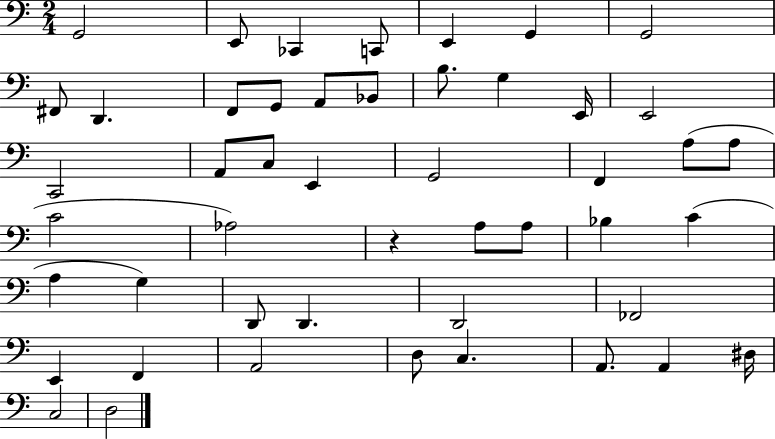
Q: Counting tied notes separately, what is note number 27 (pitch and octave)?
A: Ab3